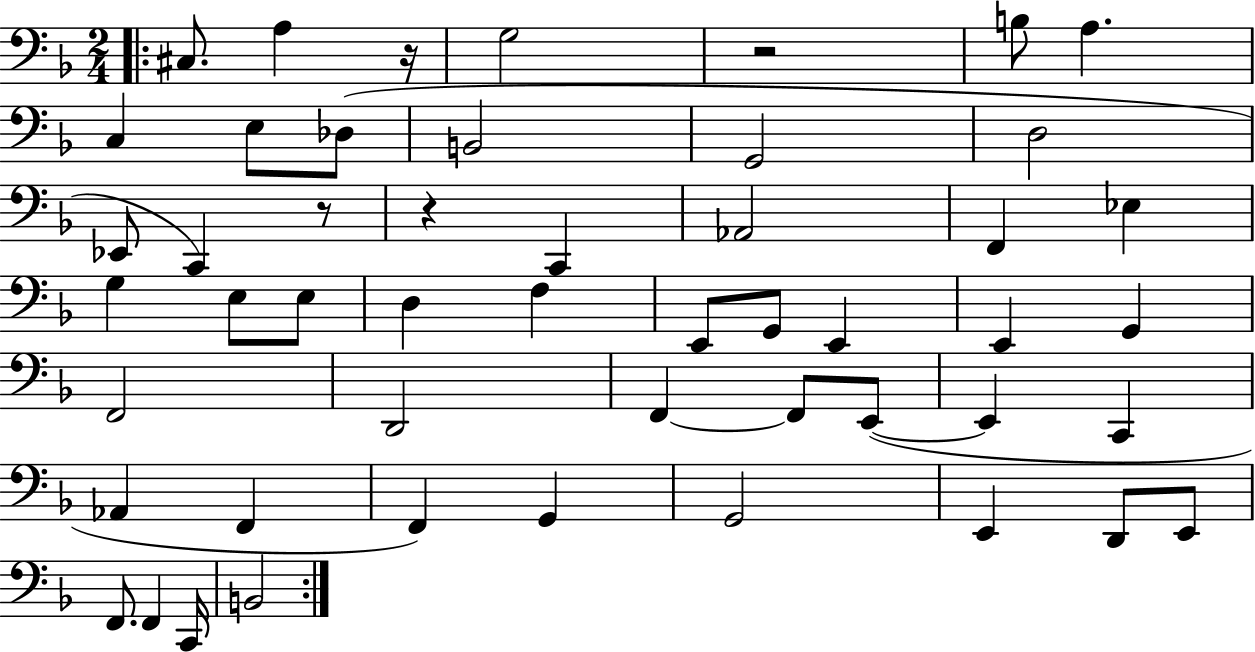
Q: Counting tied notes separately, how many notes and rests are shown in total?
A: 50